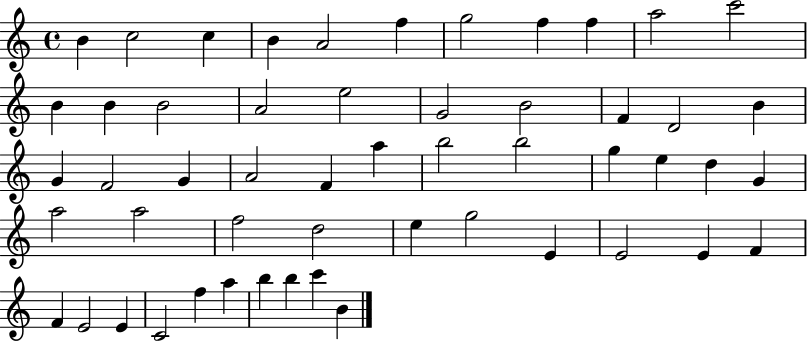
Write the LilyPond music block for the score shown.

{
  \clef treble
  \time 4/4
  \defaultTimeSignature
  \key c \major
  b'4 c''2 c''4 | b'4 a'2 f''4 | g''2 f''4 f''4 | a''2 c'''2 | \break b'4 b'4 b'2 | a'2 e''2 | g'2 b'2 | f'4 d'2 b'4 | \break g'4 f'2 g'4 | a'2 f'4 a''4 | b''2 b''2 | g''4 e''4 d''4 g'4 | \break a''2 a''2 | f''2 d''2 | e''4 g''2 e'4 | e'2 e'4 f'4 | \break f'4 e'2 e'4 | c'2 f''4 a''4 | b''4 b''4 c'''4 b'4 | \bar "|."
}